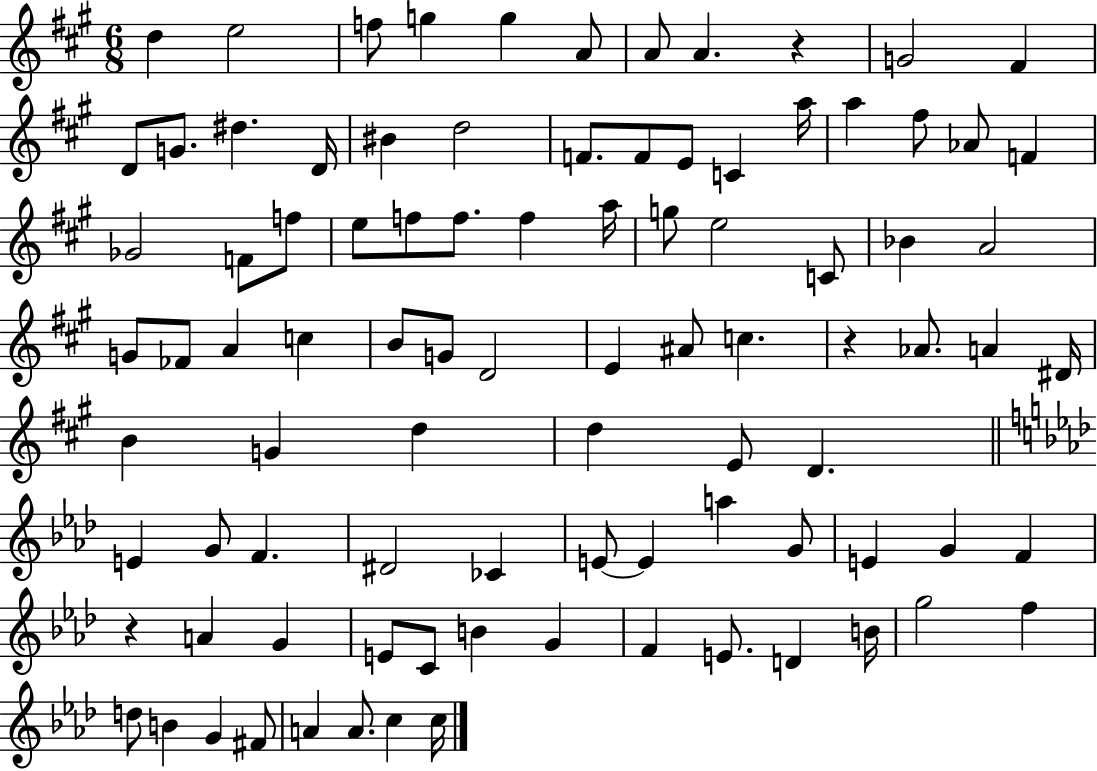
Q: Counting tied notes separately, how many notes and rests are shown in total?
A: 92